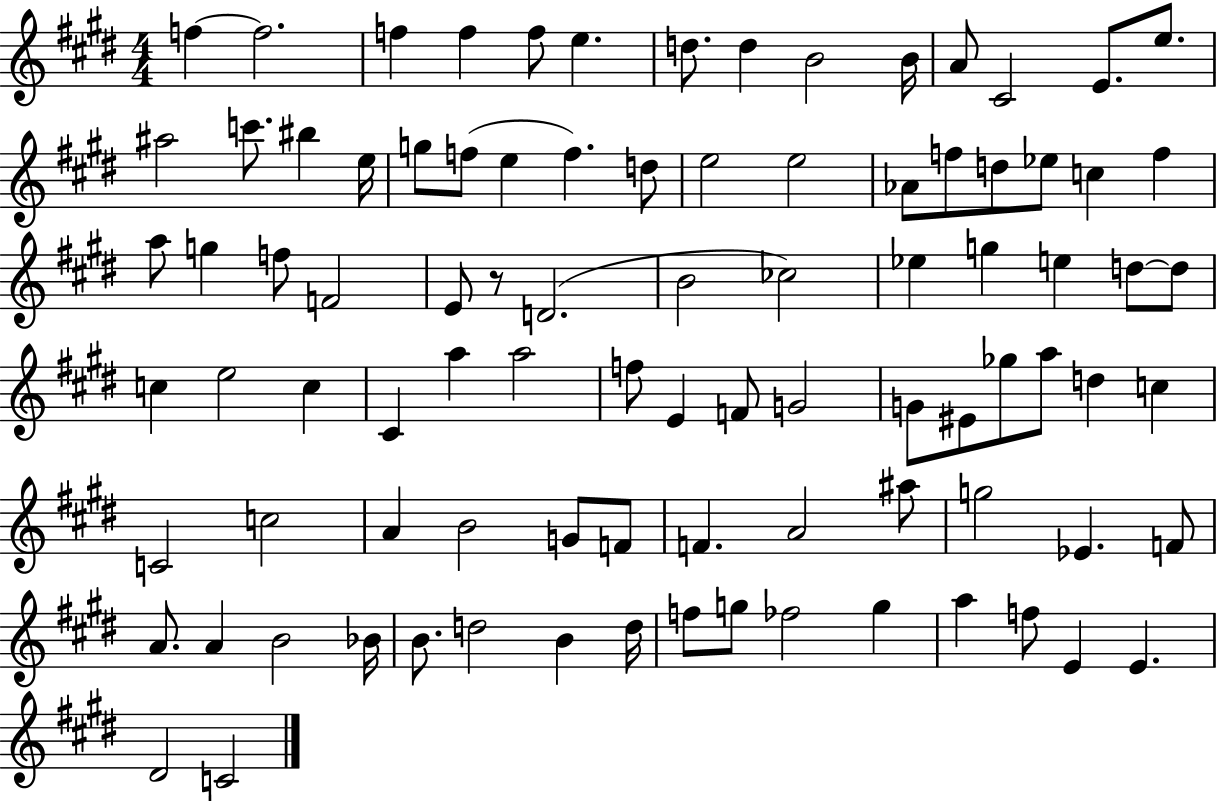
{
  \clef treble
  \numericTimeSignature
  \time 4/4
  \key e \major
  f''4~ f''2. | f''4 f''4 f''8 e''4. | d''8. d''4 b'2 b'16 | a'8 cis'2 e'8. e''8. | \break ais''2 c'''8. bis''4 e''16 | g''8 f''8( e''4 f''4.) d''8 | e''2 e''2 | aes'8 f''8 d''8 ees''8 c''4 f''4 | \break a''8 g''4 f''8 f'2 | e'8 r8 d'2.( | b'2 ces''2) | ees''4 g''4 e''4 d''8~ d''8 | \break c''4 e''2 c''4 | cis'4 a''4 a''2 | f''8 e'4 f'8 g'2 | g'8 eis'8 ges''8 a''8 d''4 c''4 | \break c'2 c''2 | a'4 b'2 g'8 f'8 | f'4. a'2 ais''8 | g''2 ees'4. f'8 | \break a'8. a'4 b'2 bes'16 | b'8. d''2 b'4 d''16 | f''8 g''8 fes''2 g''4 | a''4 f''8 e'4 e'4. | \break dis'2 c'2 | \bar "|."
}